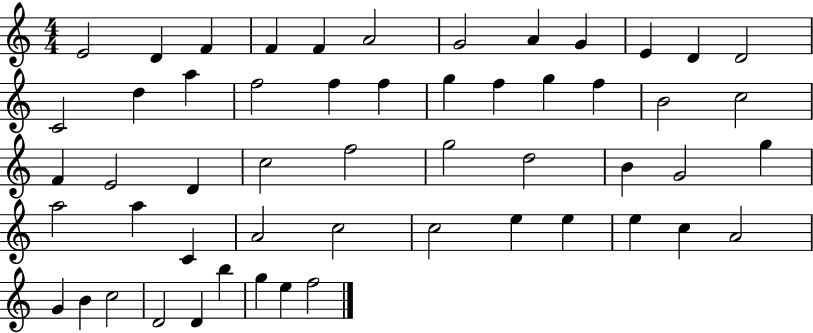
{
  \clef treble
  \numericTimeSignature
  \time 4/4
  \key c \major
  e'2 d'4 f'4 | f'4 f'4 a'2 | g'2 a'4 g'4 | e'4 d'4 d'2 | \break c'2 d''4 a''4 | f''2 f''4 f''4 | g''4 f''4 g''4 f''4 | b'2 c''2 | \break f'4 e'2 d'4 | c''2 f''2 | g''2 d''2 | b'4 g'2 g''4 | \break a''2 a''4 c'4 | a'2 c''2 | c''2 e''4 e''4 | e''4 c''4 a'2 | \break g'4 b'4 c''2 | d'2 d'4 b''4 | g''4 e''4 f''2 | \bar "|."
}